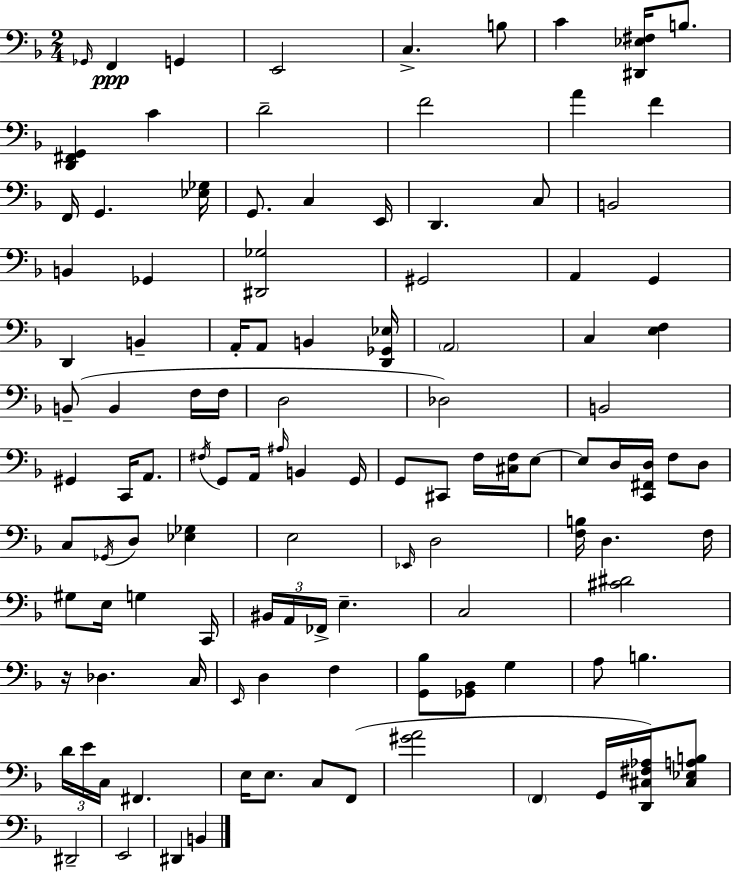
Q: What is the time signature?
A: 2/4